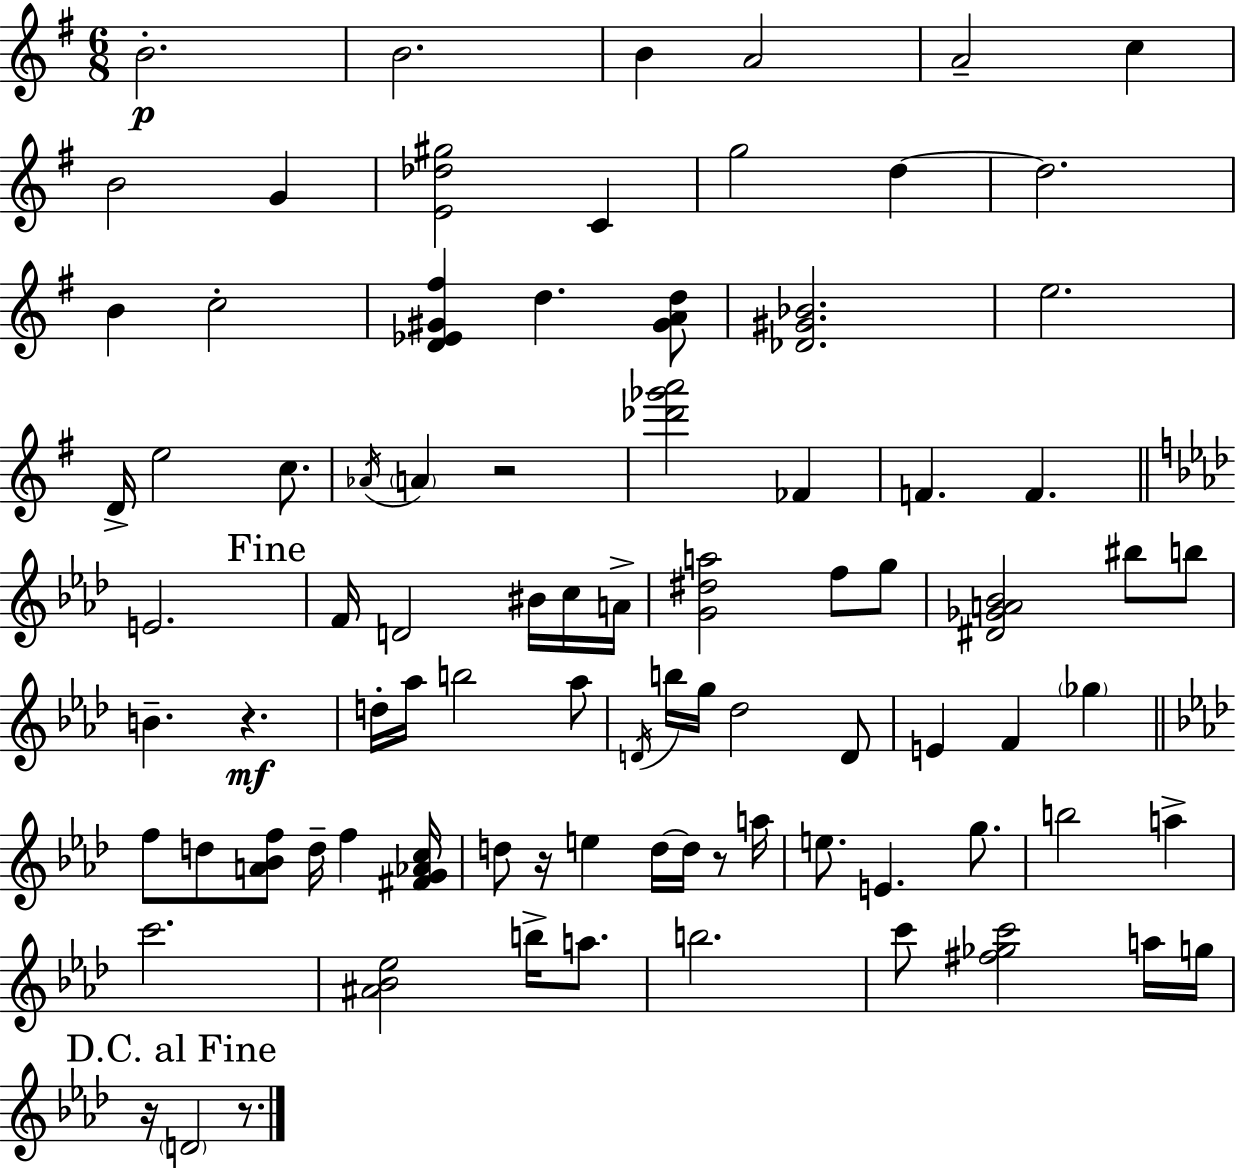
{
  \clef treble
  \numericTimeSignature
  \time 6/8
  \key g \major
  b'2.-.\p | b'2. | b'4 a'2 | a'2-- c''4 | \break b'2 g'4 | <e' des'' gis''>2 c'4 | g''2 d''4~ | d''2. | \break b'4 c''2-. | <d' ees' gis' fis''>4 d''4. <gis' a' d''>8 | <des' gis' bes'>2. | e''2. | \break d'16-> e''2 c''8. | \acciaccatura { aes'16 } \parenthesize a'4 r2 | <des''' ges''' a'''>2 fes'4 | f'4. f'4. | \break \bar "||" \break \key aes \major e'2. | \once \override Score.RehearsalMark.break-visibility = #begin-of-line-invisible \once \override Score.RehearsalMark.self-alignment-X = #RIGHT \mark "Fine" f'16 d'2 bis'16 c''16 a'16-> | <g' dis'' a''>2 f''8 g''8 | <dis' ges' a' bes'>2 bis''8 b''8 | \break b'4.-- r4.\mf | d''16-. aes''16 b''2 aes''8 | \acciaccatura { d'16 } b''16 g''16 des''2 d'8 | e'4 f'4 \parenthesize ges''4 | \break \bar "||" \break \key aes \major f''8 d''8 <a' bes' f''>8 d''16-- f''4 <fis' g' aes' c''>16 | d''8 r16 e''4 d''16~ d''16 r8 a''16 | e''8. e'4. g''8. | b''2 a''4-> | \break c'''2. | <ais' bes' ees''>2 b''16-> a''8. | b''2. | c'''8 <fis'' ges'' c'''>2 a''16 g''16 | \break r16 \parenthesize d'2 r8. | \once \override Score.RehearsalMark.break-visibility = #begin-of-line-invisible \once \override Score.RehearsalMark.self-alignment-X = #RIGHT \mark "D.C. al Fine" \bar "|."
}